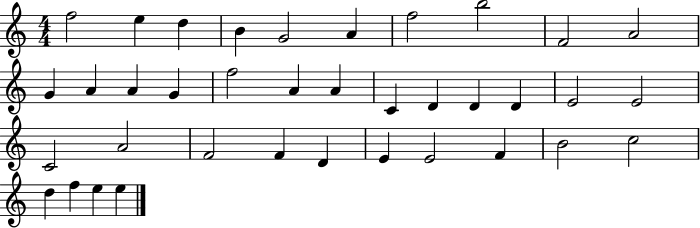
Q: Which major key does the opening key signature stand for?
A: C major